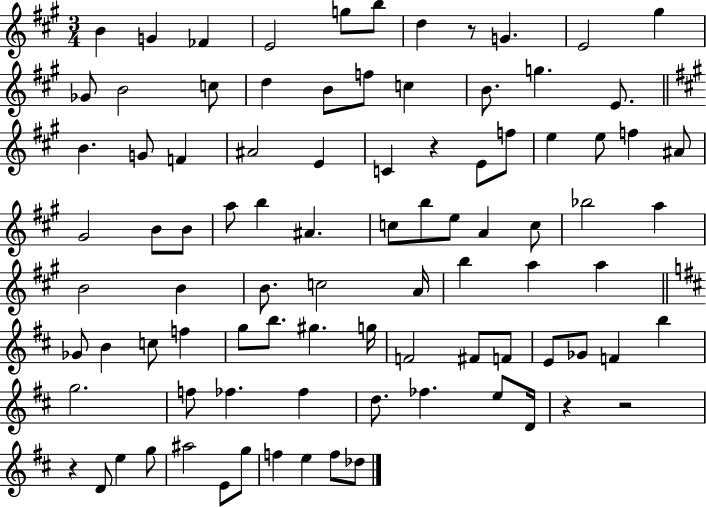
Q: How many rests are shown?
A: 5